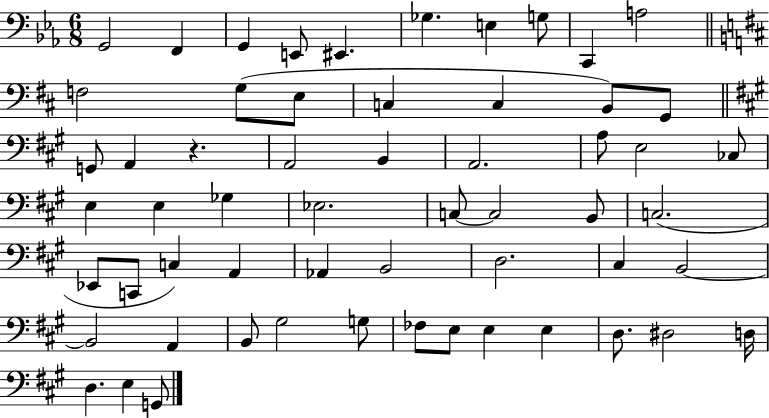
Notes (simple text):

G2/h F2/q G2/q E2/e E#2/q. Gb3/q. E3/q G3/e C2/q A3/h F3/h G3/e E3/e C3/q C3/q B2/e G2/e G2/e A2/q R/q. A2/h B2/q A2/h. A3/e E3/h Cb3/e E3/q E3/q Gb3/q Eb3/h. C3/e C3/h B2/e C3/h. Eb2/e C2/e C3/q A2/q Ab2/q B2/h D3/h. C#3/q B2/h B2/h A2/q B2/e G#3/h G3/e Fb3/e E3/e E3/q E3/q D3/e. D#3/h D3/s D3/q. E3/q G2/e